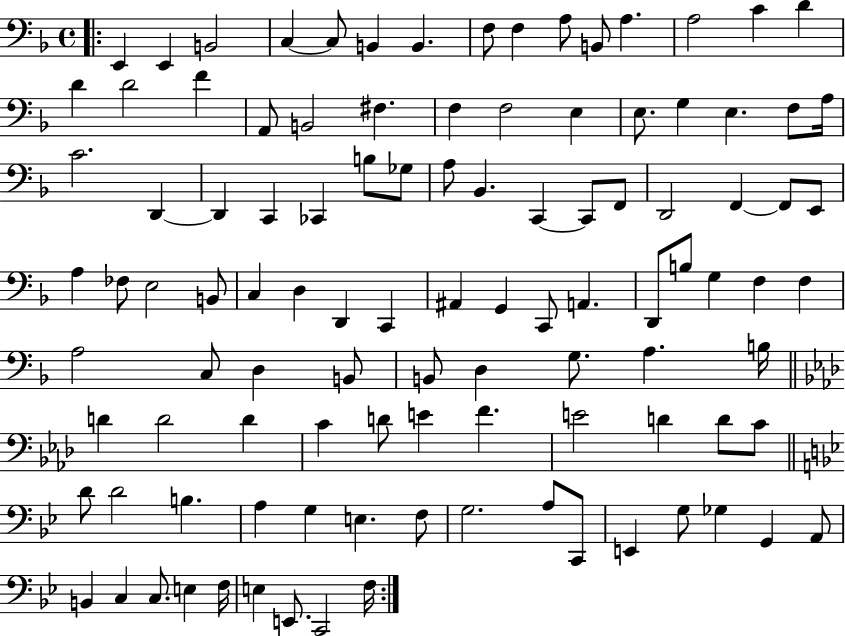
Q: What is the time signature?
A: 4/4